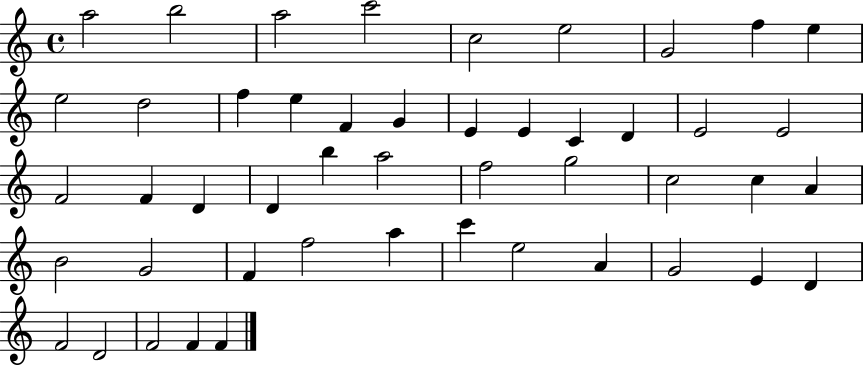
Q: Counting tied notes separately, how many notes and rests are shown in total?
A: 48